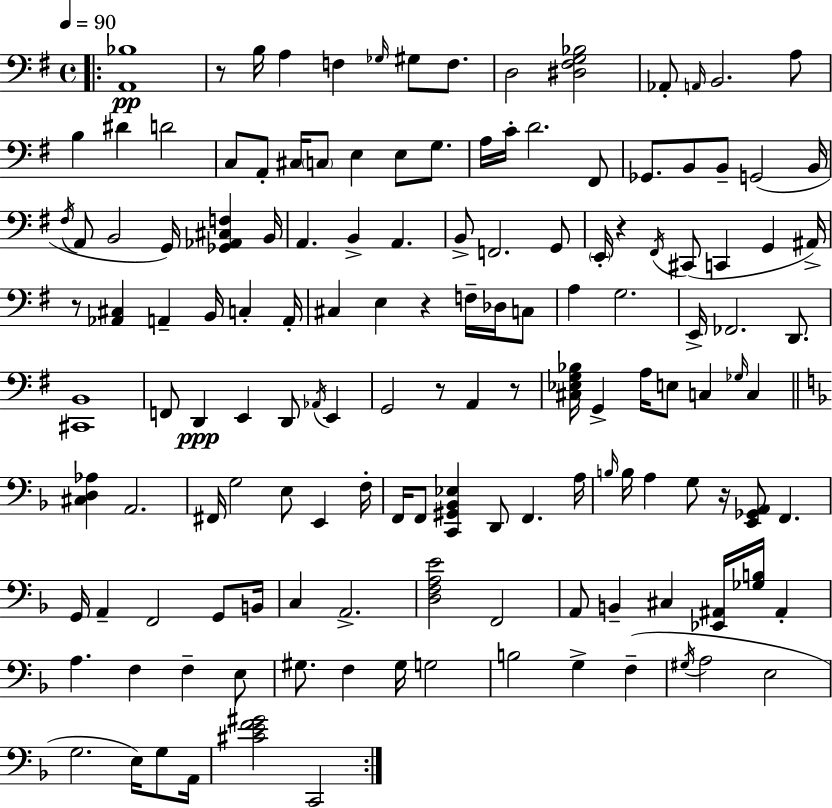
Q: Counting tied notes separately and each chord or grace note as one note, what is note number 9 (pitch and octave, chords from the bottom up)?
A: [D#3,F#3,G3,Bb3]